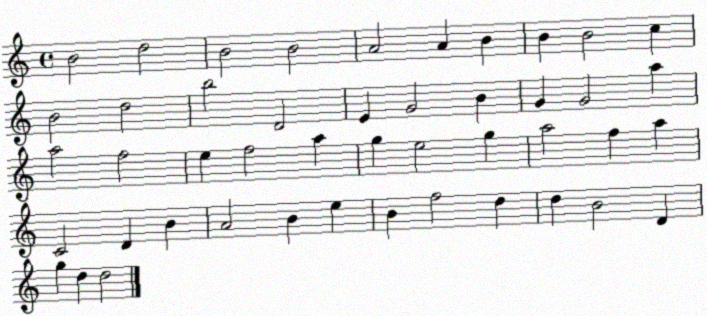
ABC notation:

X:1
T:
M:C
L:1/8
K:C
B4 d4 | B4 B4 | A4 A2 B2 | B2 B4 c2 |
B4 d4 | b4 D4 | E2 G4 B2 | G2 G4 a2 |
a4 f4 | e2 f4 a2 | g2 e4 g2 | a4 f2 a2 |
C4 D2 B2 | A4 B2 e2 | B2 f4 d2 | d2 B4 D2 |
g2 d2 d4 |]